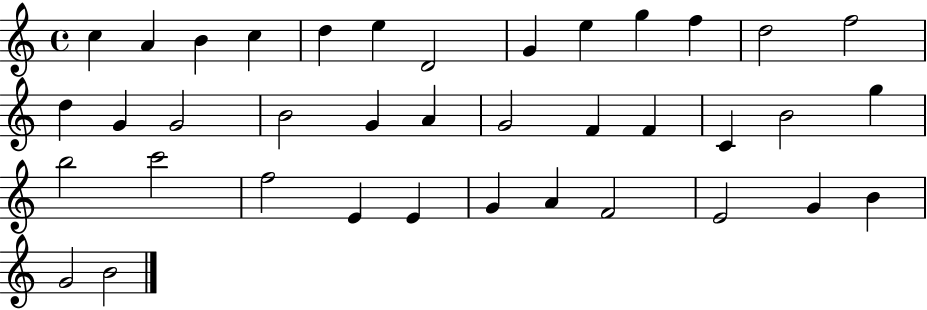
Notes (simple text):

C5/q A4/q B4/q C5/q D5/q E5/q D4/h G4/q E5/q G5/q F5/q D5/h F5/h D5/q G4/q G4/h B4/h G4/q A4/q G4/h F4/q F4/q C4/q B4/h G5/q B5/h C6/h F5/h E4/q E4/q G4/q A4/q F4/h E4/h G4/q B4/q G4/h B4/h